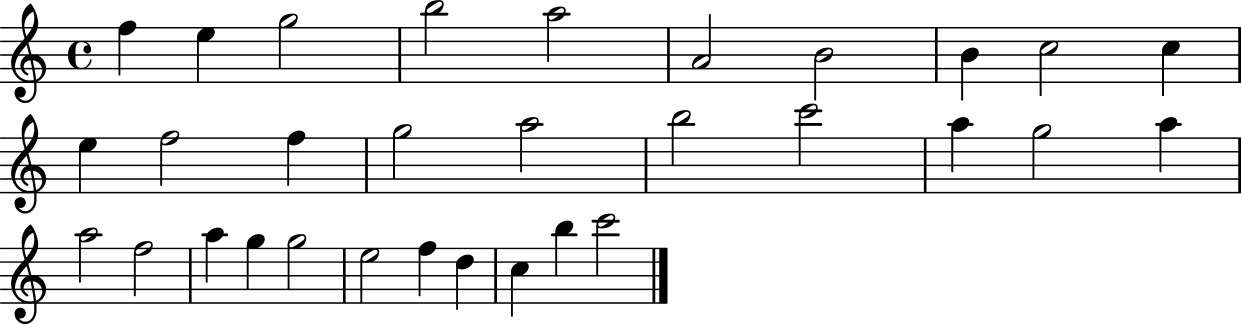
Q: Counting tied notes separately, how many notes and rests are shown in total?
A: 31